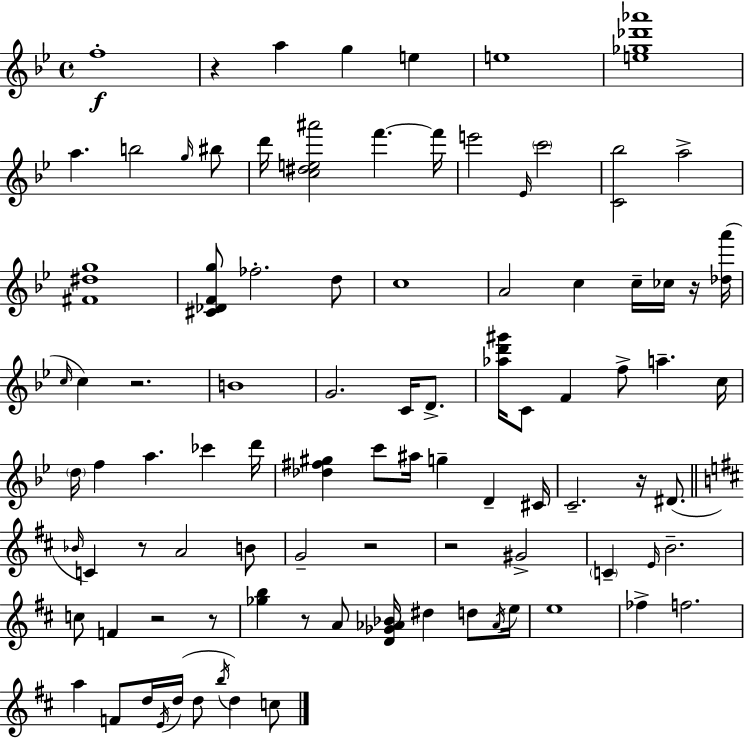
X:1
T:
M:C
L:1/8
K:Gm
!f!.f8 | z2 a2 g2 =e2 | =e8 | [=e_g_d'_a']8 |
a3 =b4 {g/2} ^b | d'/2 [c^d=e^a']4 f'3- f'/2 | =e'4 {_E/2} c'4 | [Cb]4 !accent!a4 |
[^F^dg]8 | [^C_DFg] ._f6 =d | c8 | A4 c2 !tenuto!c/2 _c/2 z/2 ([_da']/2 |
{c/2} c2) z6 | =B8 | G6 C/2 !accent!D3/2 | [_ad'^g']/2 C F2 !accent!f !tenuto!=a3 c/2 |
d/2 f2 a3 _c'2 d'/2 | [_d^f^g]2 c' ^a/2 !tenuto!=g2 !tenuto!=D2 ^C/2 | !tenuto!C6 z/2 (^D3/2 ||
K:Bm
{_B/2} =C2) z A4 =B | !tenuto!G4 z4 | z4 !accent!^G4 | !tenuto!=C2 {E/2} !tenuto!B6 |
=c =F2 z4 z | [_gb]2 z A [D_G_A_B]/2 ^d2 =d {/_A/2} e/2 | e8 | !accent!_f2 =f6 |
a2 =F d/2 {/E/2} (d/2 d {/b/2} d2) =c |]